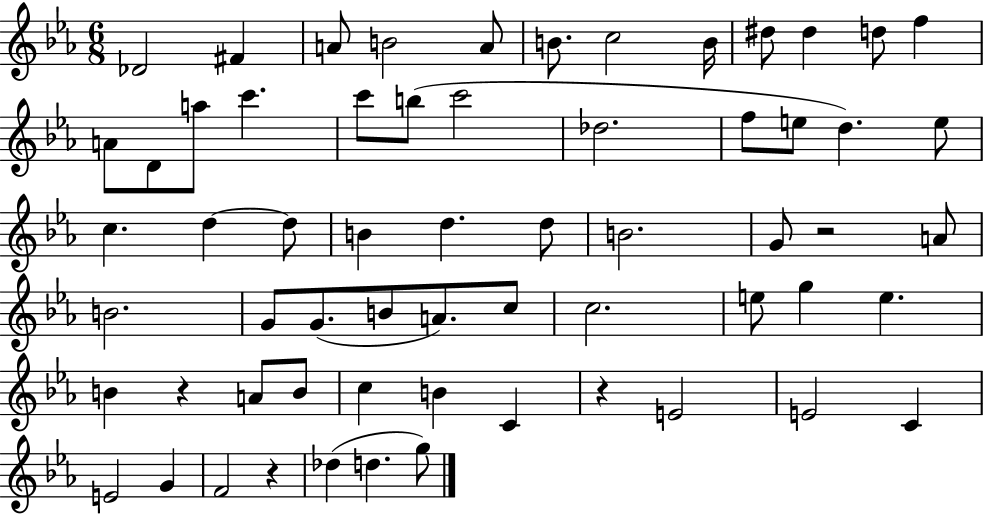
{
  \clef treble
  \numericTimeSignature
  \time 6/8
  \key ees \major
  des'2 fis'4 | a'8 b'2 a'8 | b'8. c''2 b'16 | dis''8 dis''4 d''8 f''4 | \break a'8 d'8 a''8 c'''4. | c'''8 b''8( c'''2 | des''2. | f''8 e''8 d''4.) e''8 | \break c''4. d''4~ d''8 | b'4 d''4. d''8 | b'2. | g'8 r2 a'8 | \break b'2. | g'8 g'8.( b'8 a'8.) c''8 | c''2. | e''8 g''4 e''4. | \break b'4 r4 a'8 b'8 | c''4 b'4 c'4 | r4 e'2 | e'2 c'4 | \break e'2 g'4 | f'2 r4 | des''4( d''4. g''8) | \bar "|."
}